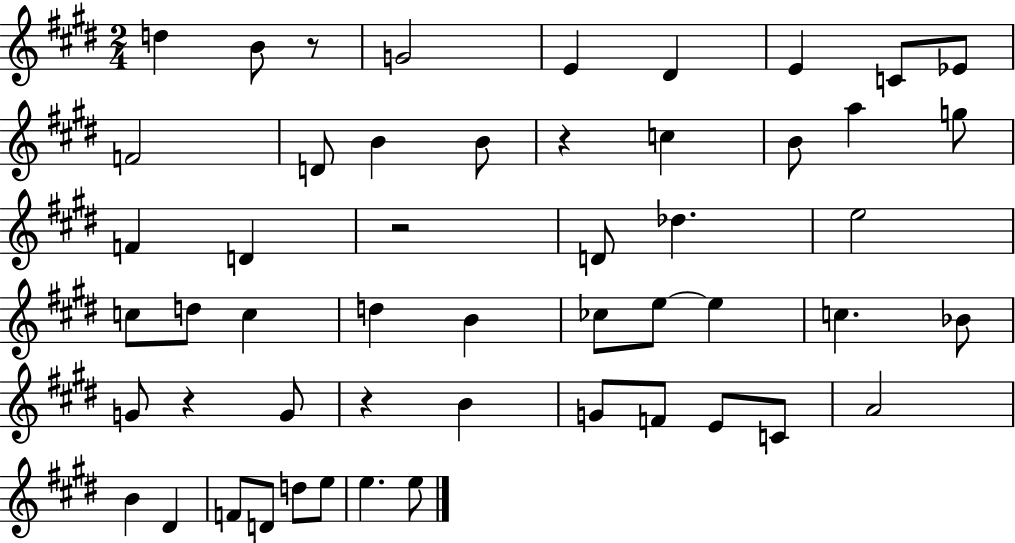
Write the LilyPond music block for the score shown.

{
  \clef treble
  \numericTimeSignature
  \time 2/4
  \key e \major
  d''4 b'8 r8 | g'2 | e'4 dis'4 | e'4 c'8 ees'8 | \break f'2 | d'8 b'4 b'8 | r4 c''4 | b'8 a''4 g''8 | \break f'4 d'4 | r2 | d'8 des''4. | e''2 | \break c''8 d''8 c''4 | d''4 b'4 | ces''8 e''8~ e''4 | c''4. bes'8 | \break g'8 r4 g'8 | r4 b'4 | g'8 f'8 e'8 c'8 | a'2 | \break b'4 dis'4 | f'8 d'8 d''8 e''8 | e''4. e''8 | \bar "|."
}